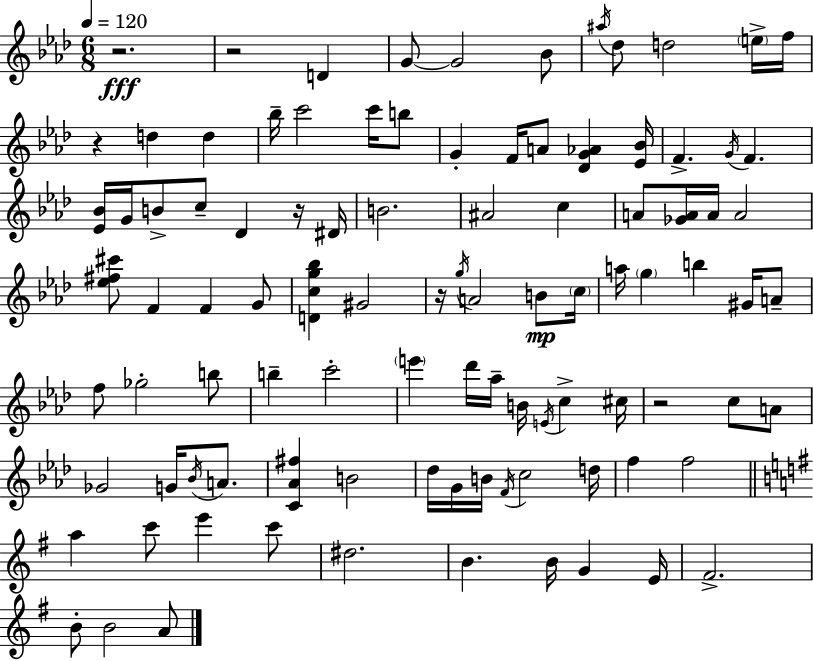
{
  \clef treble
  \numericTimeSignature
  \time 6/8
  \key f \minor
  \tempo 4 = 120
  r2.\fff | r2 d'4 | g'8~ g'2 bes'8 | \acciaccatura { ais''16 } des''8 d''2 \parenthesize e''16-> f''16 | \break r4 d''4 d''4 | bes''16-- c'''2 c'''16 b''8 | g'4-. f'16 a'8 <des' g' aes'>4 <ees' bes'>16 | f'4.-> \acciaccatura { g'16 } f'4. | \break <ees' bes'>16 g'16 b'8-> c''8-- des'4 r16 dis'16 | b'2. | ais'2 c''4 | a'8 <ges' a'>16 a'16 a'2 | \break <ees'' fis'' cis'''>8 f'4 f'4 g'8 | <d' c'' g'' bes''>4 gis'2 | r16 \acciaccatura { g''16 } a'2 b'8\mp \parenthesize c''16 | a''16 \parenthesize g''4 b''4 gis'16 a'8-- | \break f''8 ges''2-. b''8 | b''4-- c'''2-. | \parenthesize e'''4 des'''16 aes''16-- b'16 \acciaccatura { e'16 } c''4-> cis''16 | r2 c''8 a'8 | \break ges'2 g'16 \acciaccatura { bes'16 } a'8. | <c' aes' fis''>4 b'2 | des''16 g'16 b'16 \acciaccatura { f'16 } c''2 d''16 | f''4 f''2 | \break \bar "||" \break \key g \major a''4 c'''8 e'''4 c'''8 | dis''2. | b'4. b'16 g'4 e'16 | fis'2.-> | \break b'8-. b'2 a'8 | \bar "|."
}